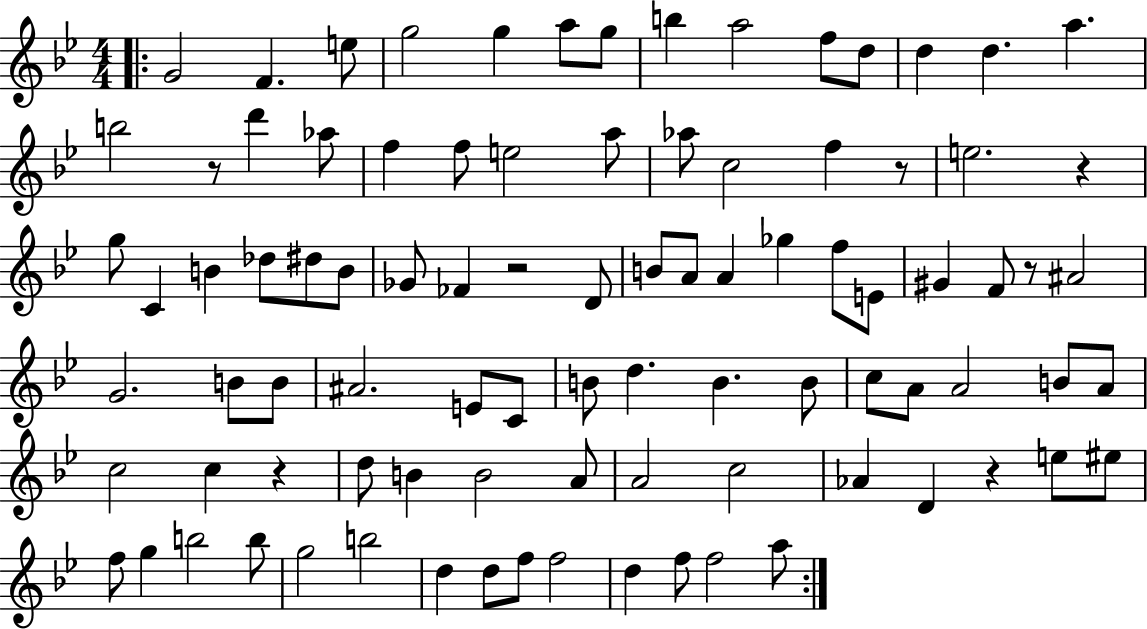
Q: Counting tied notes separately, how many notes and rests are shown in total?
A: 91